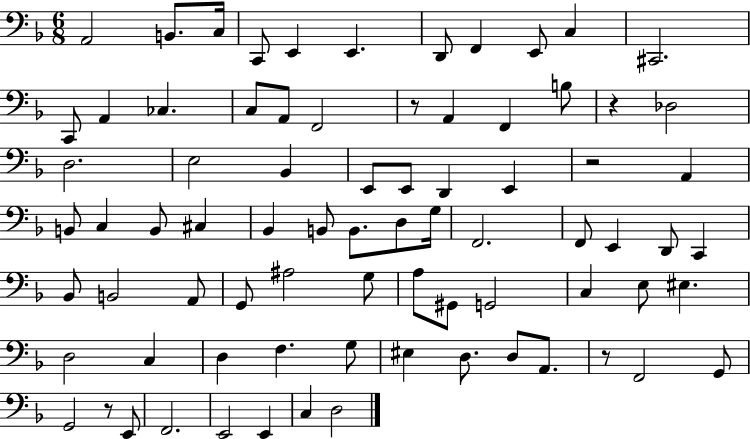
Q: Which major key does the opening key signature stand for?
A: F major